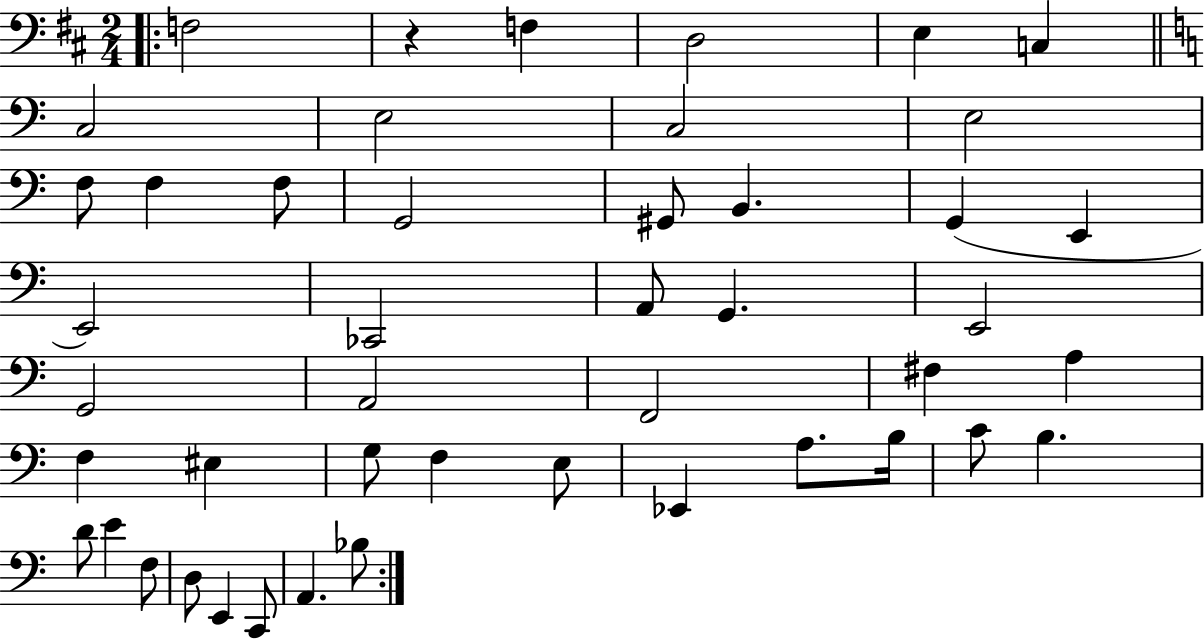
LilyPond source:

{
  \clef bass
  \numericTimeSignature
  \time 2/4
  \key d \major
  \repeat volta 2 { \bar ".|:" f2 | r4 f4 | d2 | e4 c4 | \break \bar "||" \break \key a \minor c2 | e2 | c2 | e2 | \break f8 f4 f8 | g,2 | gis,8 b,4. | g,4( e,4 | \break e,2) | ces,2 | a,8 g,4. | e,2 | \break g,2 | a,2 | f,2 | fis4 a4 | \break f4 eis4 | g8 f4 e8 | ees,4 a8. b16 | c'8 b4. | \break d'8 e'4 f8 | d8 e,4 c,8 | a,4. bes8 | }
}